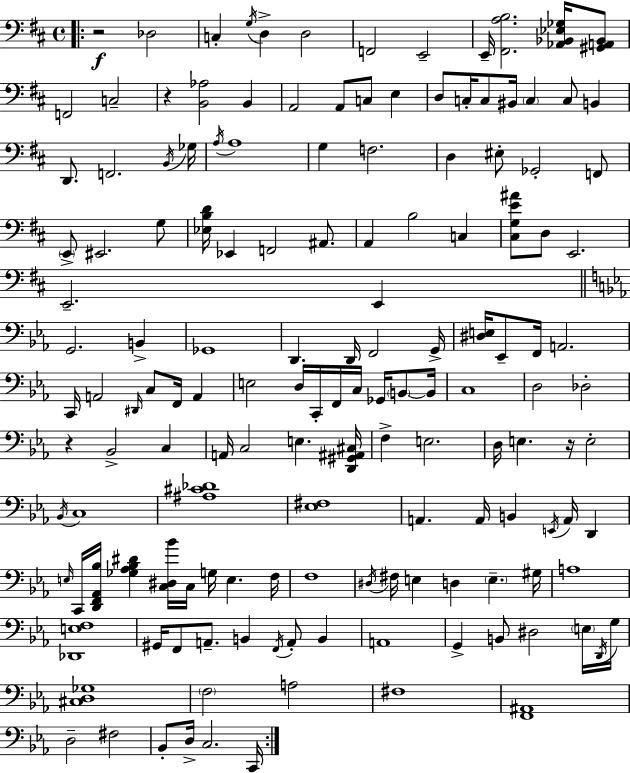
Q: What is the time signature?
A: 4/4